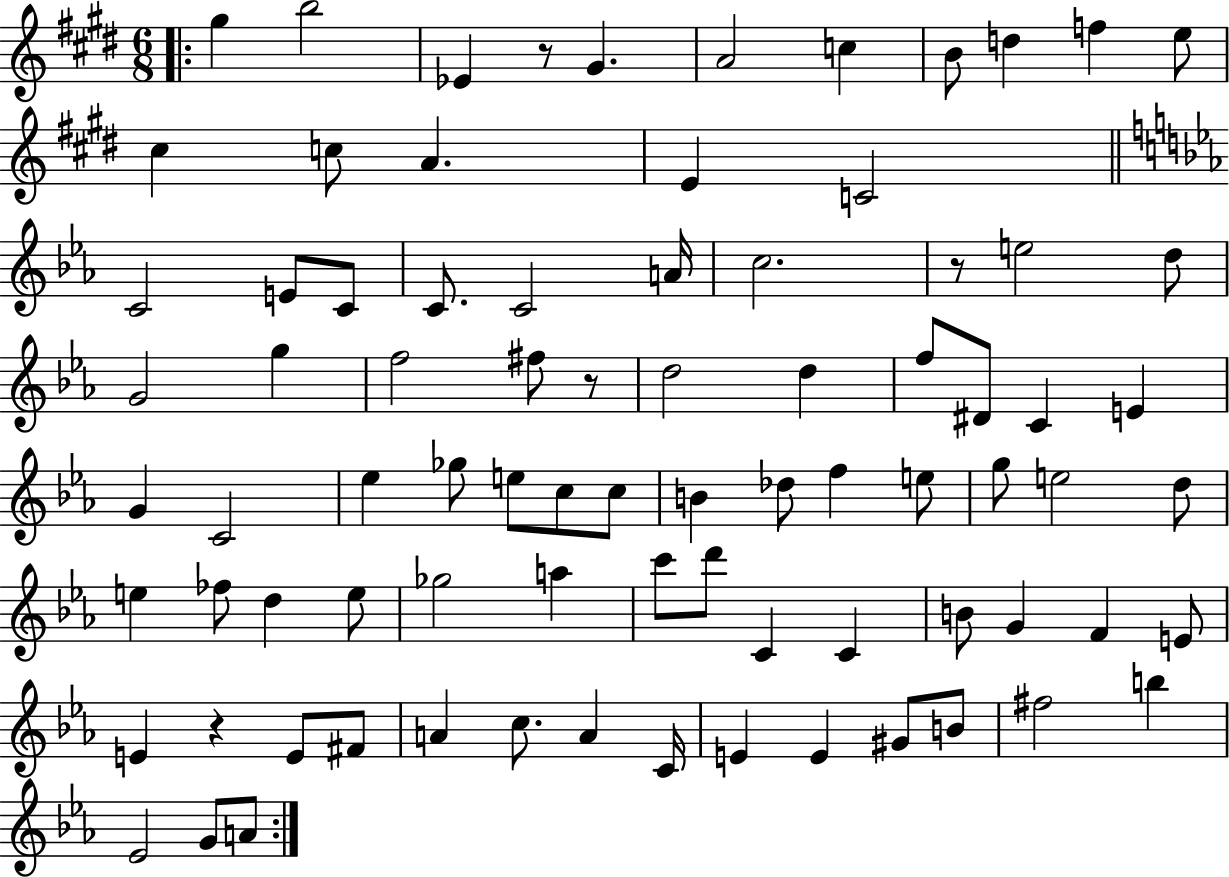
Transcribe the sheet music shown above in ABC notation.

X:1
T:
M:6/8
L:1/8
K:E
|: g2 b4 | _E2 z G3 | A4 =c2 | B =d2 =f2 e |
c2 =c A3 | E2 =C4 ||
K:Cm
C4 =E C | C3/2 C4 =A/2 | c6 | z =e4 d |
G4 g2 | f4 ^f z | d4 d2 | f ^D C2 =E2 |
G2 C4 | e2 _g =e c c | =B2 _d f2 =e | g =e4 d |
=e2 _f d2 =e | _g4 =a2 | c' d' C2 C2 | =B G2 F2 =E |
=E2 z2 =E ^F | =A2 c3/2 =A2 C/2 | =E2 =E2 ^G =B | ^f4 =b2 |
E4 G =A :|